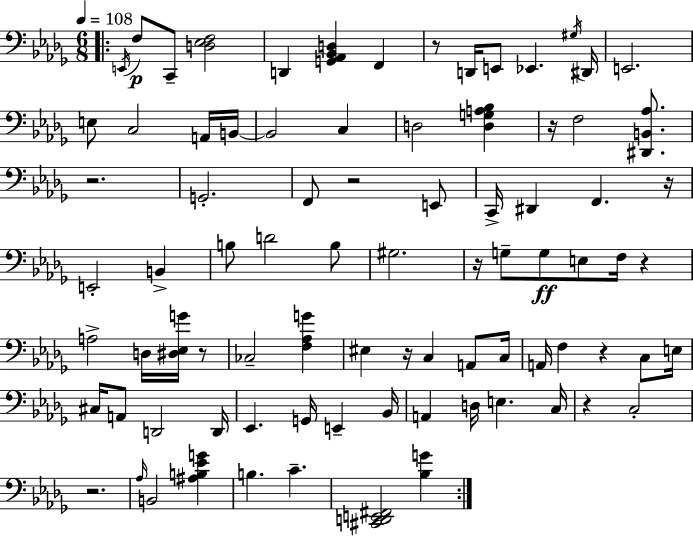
{E2/s} F3/e C2/e [D3,Eb3,F3]/h D2/q [G2,Ab2,Bb2,D3]/q F2/q R/e D2/s E2/e Eb2/q. {G#3/s} D#2/s E2/h. E3/e C3/h A2/s B2/s B2/h C3/q D3/h [D3,G3,A3,Bb3]/q R/s F3/h [D#2,B2,Ab3]/e. R/h. G2/h. F2/e R/h E2/e C2/s D#2/q F2/q. R/s E2/h B2/q B3/e D4/h B3/e G#3/h. R/s G3/e G3/e E3/e F3/s R/q A3/h D3/s [D#3,Eb3,G4]/s R/e Cb3/h [F3,Ab3,G4]/q E#3/q R/s C3/q A2/e C3/s A2/s F3/q R/q C3/e E3/s C#3/s A2/e D2/h D2/s Eb2/q. G2/s E2/q Bb2/s A2/q D3/s E3/q. C3/s R/q C3/h R/h. {Ab3/s} B2/h [A#3,B3,Eb4,G4]/q B3/q. C4/q. [C#2,D2,E2,F#2]/h [Bb3,G4]/q